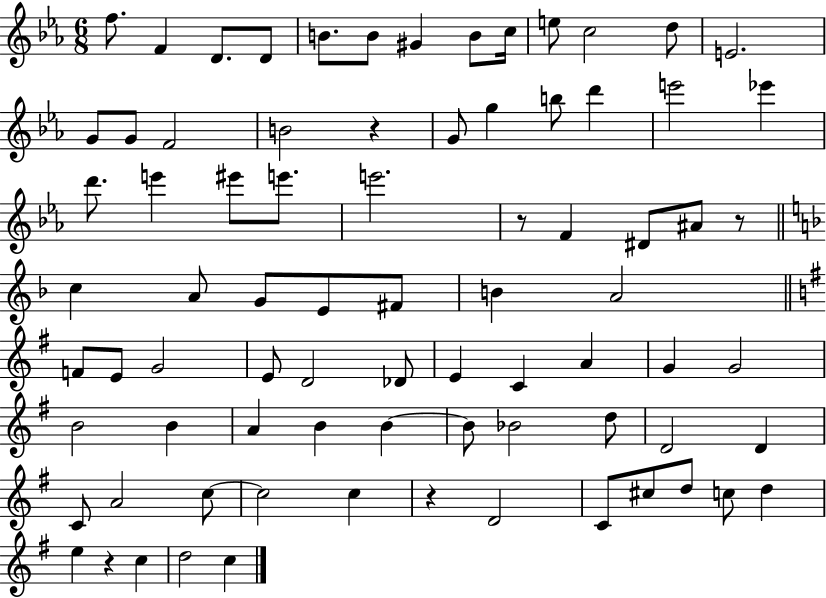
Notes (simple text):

F5/e. F4/q D4/e. D4/e B4/e. B4/e G#4/q B4/e C5/s E5/e C5/h D5/e E4/h. G4/e G4/e F4/h B4/h R/q G4/e G5/q B5/e D6/q E6/h Eb6/q D6/e. E6/q E#6/e E6/e. E6/h. R/e F4/q D#4/e A#4/e R/e C5/q A4/e G4/e E4/e F#4/e B4/q A4/h F4/e E4/e G4/h E4/e D4/h Db4/e E4/q C4/q A4/q G4/q G4/h B4/h B4/q A4/q B4/q B4/q B4/e Bb4/h D5/e D4/h D4/q C4/e A4/h C5/e C5/h C5/q R/q D4/h C4/e C#5/e D5/e C5/e D5/q E5/q R/q C5/q D5/h C5/q